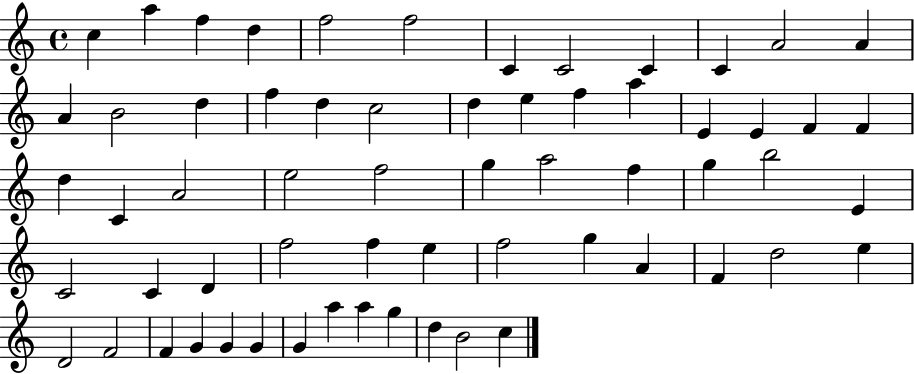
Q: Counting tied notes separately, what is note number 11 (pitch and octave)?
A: A4